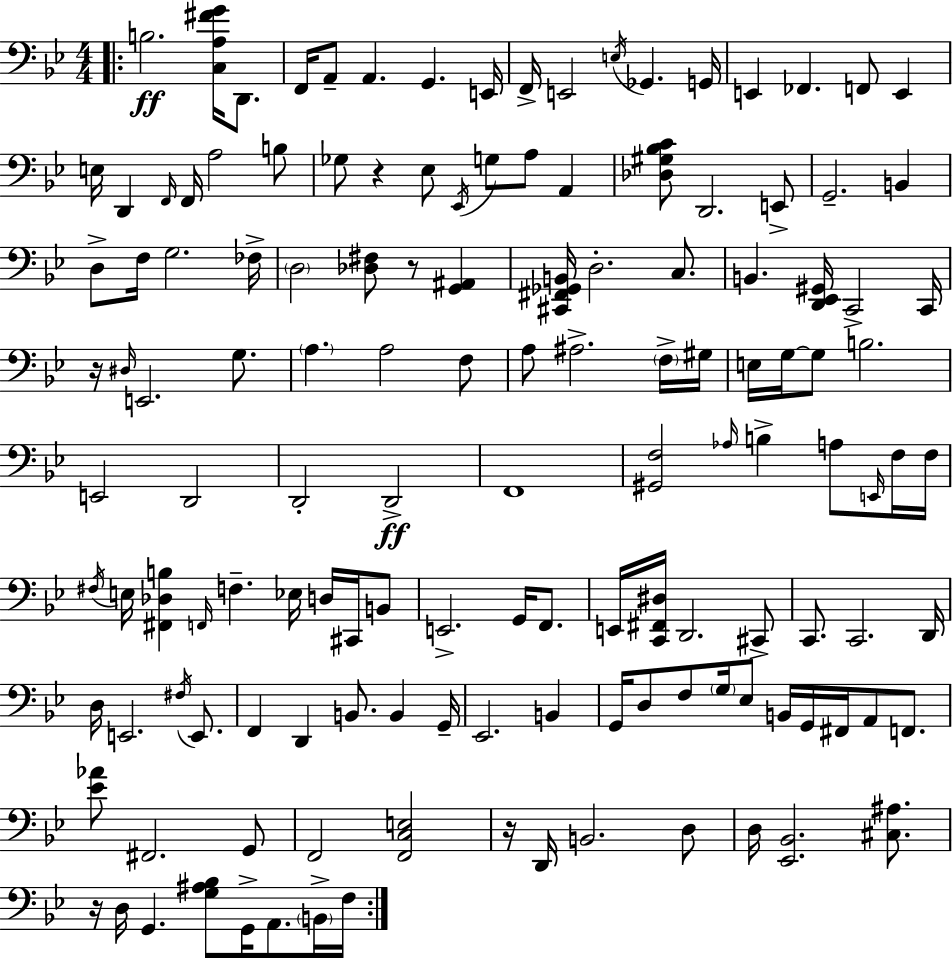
B3/h. [C3,A3,F#4,G4]/s D2/e. F2/s A2/e A2/q. G2/q. E2/s F2/s E2/h {E3/s} Gb2/q. G2/s E2/q Fb2/q. F2/e E2/q E3/s D2/q {F2/s} F2/s A3/h B3/e Gb3/e R/q Eb3/e {Eb2/s} G3/e A3/e A2/q [Db3,G#3,Bb3,C4]/e D2/h. E2/e G2/h. B2/q D3/e F3/s G3/h. Fb3/s D3/h [Db3,F#3]/e R/e [G2,A#2]/q [C#2,F#2,Gb2,B2]/s D3/h. C3/e. B2/q. [D2,Eb2,G#2]/s C2/h C2/s R/s {D#3/s} E2/h. G3/e. A3/q. A3/h F3/e A3/e A#3/h. F3/s G#3/s E3/s G3/s G3/e B3/h. E2/h D2/h D2/h D2/h F2/w [G#2,F3]/h {Ab3/s} B3/q A3/e {E2/s} F3/s F3/s {F#3/s} E3/s [F#2,Db3,B3]/q {F2/s} F3/q. Eb3/s D3/s C#2/s B2/e E2/h. G2/s F2/e. E2/s [C2,F#2,D#3]/s D2/h. C#2/e C2/e. C2/h. D2/s D3/s E2/h. {F#3/s} E2/e. F2/q D2/q B2/e. B2/q G2/s Eb2/h. B2/q G2/s D3/e F3/e G3/s Eb3/e B2/s G2/s F#2/s A2/e F2/e. [Eb4,Ab4]/e F#2/h. G2/e F2/h [F2,C3,E3]/h R/s D2/s B2/h. D3/e D3/s [Eb2,Bb2]/h. [C#3,A#3]/e. R/s D3/s G2/q. [G3,A#3,Bb3]/e G2/s A2/e. B2/s F3/s